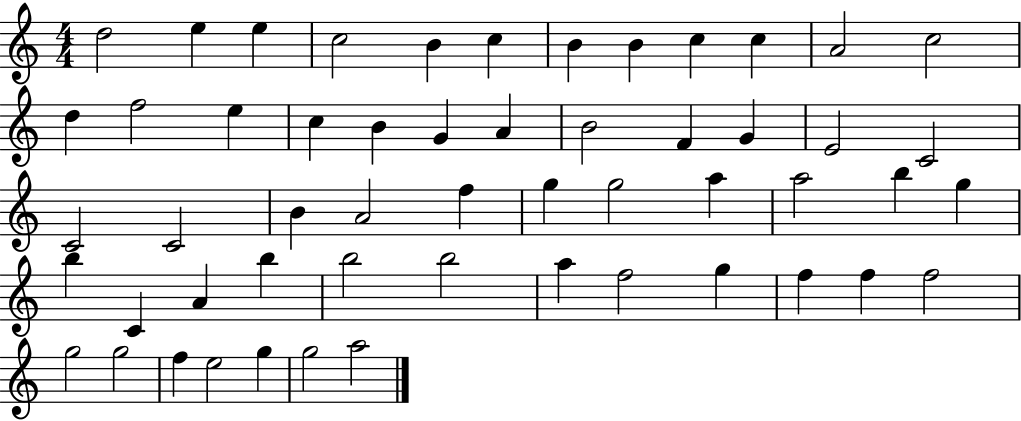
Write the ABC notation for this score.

X:1
T:
M:4/4
L:1/8
K:C
d4 e2 e2 | c4 B2 c2 | B2 B2 c2 c2 | A4 c4 |
d2 f4 e2 | c2 B2 G2 A2 | B4 F2 G2 | E4 C4 |
C4 C4 | B2 A4 f2 | g2 g4 a2 | a4 b2 g2 |
b2 C2 A2 b2 | b4 b4 | a2 f4 g2 | f2 f2 f4 |
g4 g4 | f2 e4 g2 | g4 a4 |]